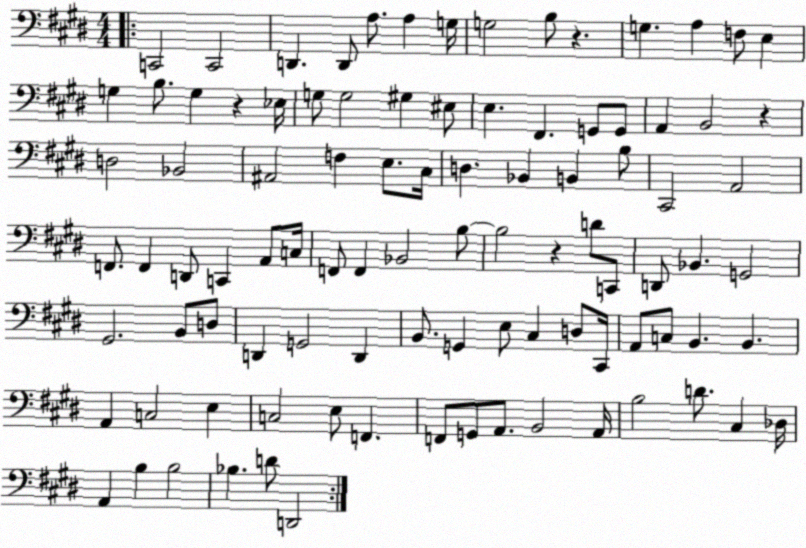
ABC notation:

X:1
T:
M:4/4
L:1/8
K:E clef=bass
|: =C,,4 =C,,4 | =D,,3 =D,, A,3/2 A,2 =G,/2 | =G,4 B, z3 | =G,3 A,2 =F, E,2 |
=G,2 B,3/2 =G,2 z2 _E,/2 | =G, =G,4 ^G,2 ^E, | E,3 F,,3 =G,, =G,, | A,,2 B,,4 z2 |
=D,4 _B,,4 | ^A,,4 =F,2 E,3/2 C,/2 | =D,3 _B,,2 =B,,2 =B, | C,,4 A,,4 |
=F,,3/2 =F,,2 =D,, =C,,2 A,, =C,/2 | =F,, =F,,2 _B,,4 =B,- | B,4 z2 =D =C,, | =D,, _B,,3 =G,,4 |
G,,6 B,, =D, | =D,,2 =G,,4 =D,,2 | B,,3/2 =G,,2 E, C,2 =D, C,,/2 | A,, =C, B,,3 B,,3 |
A,,2 =C,4 E,2 | =C,4 E, =F,,3 | =F,, =G,, A,,3/2 B,,4 A,,/2 | B,4 =D3/2 C,2 _D,/2 |
A,,2 B,2 B,4 | _B,3 =D =D,,4 :|